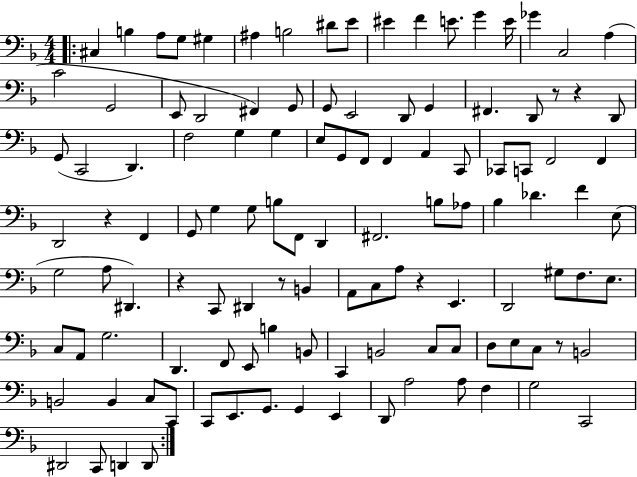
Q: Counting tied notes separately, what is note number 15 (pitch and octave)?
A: Gb4